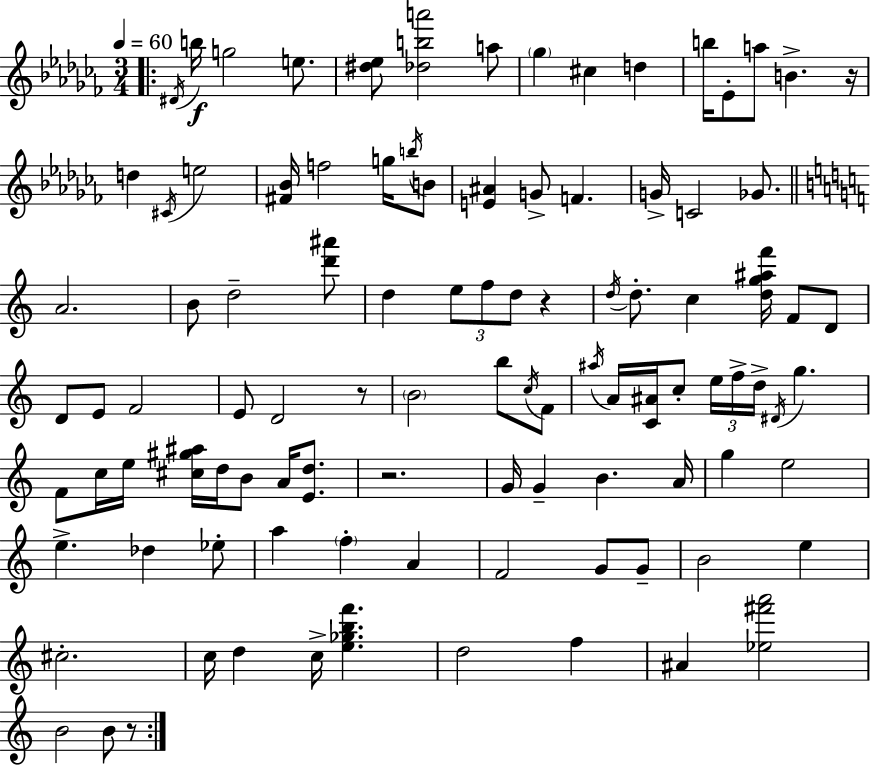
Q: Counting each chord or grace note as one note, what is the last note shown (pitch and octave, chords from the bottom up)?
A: B4